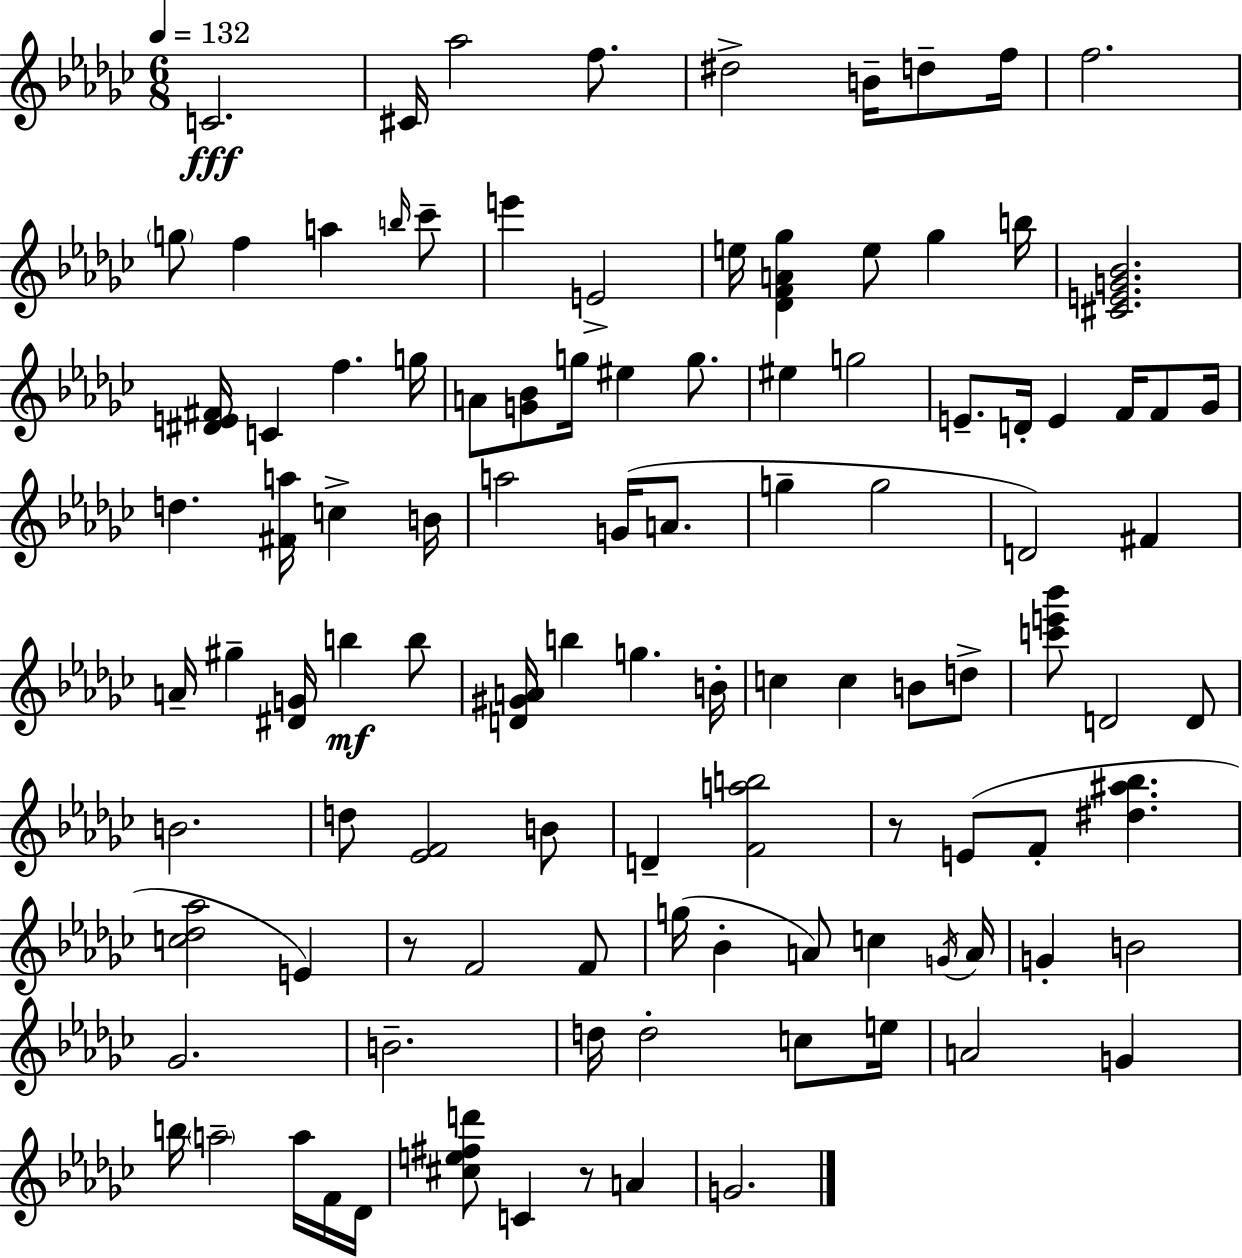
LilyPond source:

{
  \clef treble
  \numericTimeSignature
  \time 6/8
  \key ees \minor
  \tempo 4 = 132
  c'2.\fff | cis'16 aes''2 f''8. | dis''2-> b'16-- d''8-- f''16 | f''2. | \break \parenthesize g''8 f''4 a''4 \grace { b''16 } ces'''8-- | e'''4 e'2-> | e''16 <des' f' a' ges''>4 e''8 ges''4 b''16 | <cis' e' g' bes'>2. | \break <dis' e' fis'>16 c'4 f''4. g''16 | a'8 <g' bes'>8 g''16 eis''4 g''8. | eis''4 g''2 | e'8.-- d'16-. e'4 f'16 f'8 ges'16 | \break d''4. <fis' a''>16 c''4-> b'16 | a''2 g'16( a'8. | g''4-- g''2 | d'2) fis'4 | \break a'16-- gis''4-- <dis' g'>16 b''4\mf b''8 | <d' gis' a'>16 b''4 g''4. b'16-. | c''4 c''4 b'8 d''8-> | <c''' e''' bes'''>8 d'2 d'8 | \break b'2. | d''8 <ees' f'>2 b'8 | d'4-- <f' a'' b''>2 | r8 e'8( f'8-. <dis'' ais'' bes''>4. | \break <c'' des'' aes''>2 e'4) | r8 f'2 f'8 | g''16( bes'4-. a'8) c''4 \acciaccatura { g'16 } a'16 | g'4-. b'2 | \break ges'2. | b'2.-- | d''16 d''2-. c''8 e''16 | a'2 g'4 | \break b''16 \parenthesize a''2-- a''16 f'16 des'16 | <cis'' e'' fis'' d'''>8 c'4 r8 a'4 | g'2. | \bar "|."
}